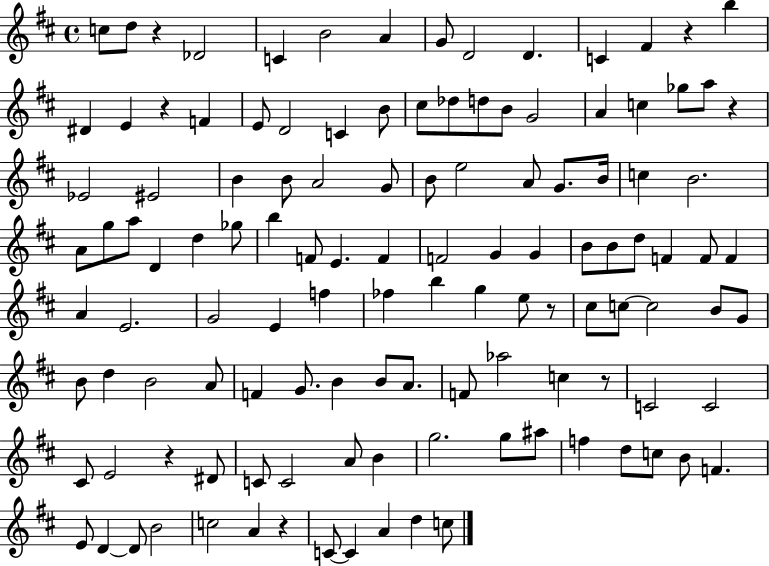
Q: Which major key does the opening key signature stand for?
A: D major